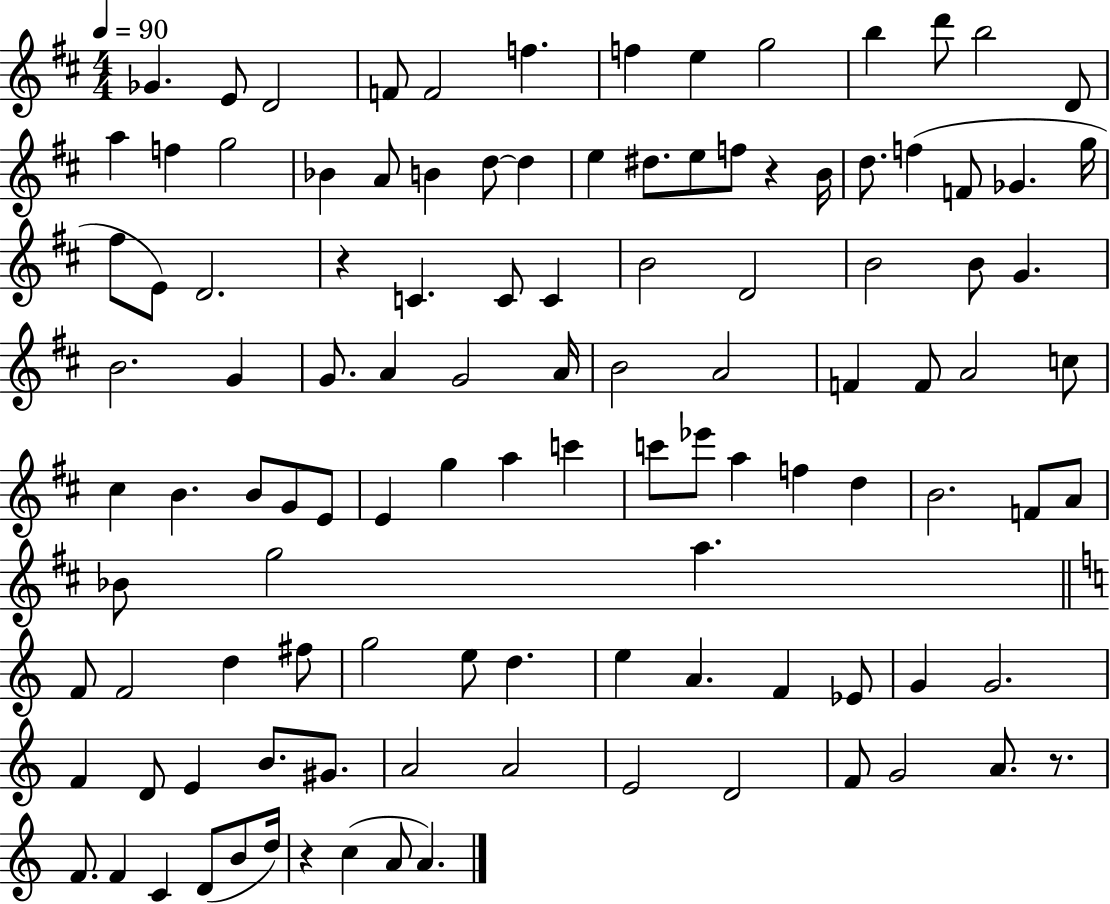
X:1
T:
M:4/4
L:1/8
Q:1/4=90
K:D
_G3 E D4 | =F =F4 =f3 | =f2 e2 g4 | b2 d' b4 D |
a2 =f2 g4 | _B2 A =B2 d- d2 | e2 ^d3/2 e =f z2 B/2 | d3/2 (=f2 =F _G3 =g/2 |
f E) D6 | z2 =C3 =C =C2 | B4 D4 | B4 B G3 |
B6 G2 | G3/2 A2 G4 A/2 | B4 A4 | =F2 =F A4 =c |
c2 B3 B G E | E2 g2 a2 =c'2 | =c' _e' a2 =f2 d2 | B6 =F A |
_B g4 a3 ||
K:C
F F4 d2 ^f | g4 e d3 | e2 A3 F2 _E | G2 G6 |
F2 D E2 B3/2 ^G3/2 | A4 A4 | E4 D4 | F G4 A3/2 z3/2 |
F3/2 F2 C2 (D B d/2) | z2 (c2 A A3) |]